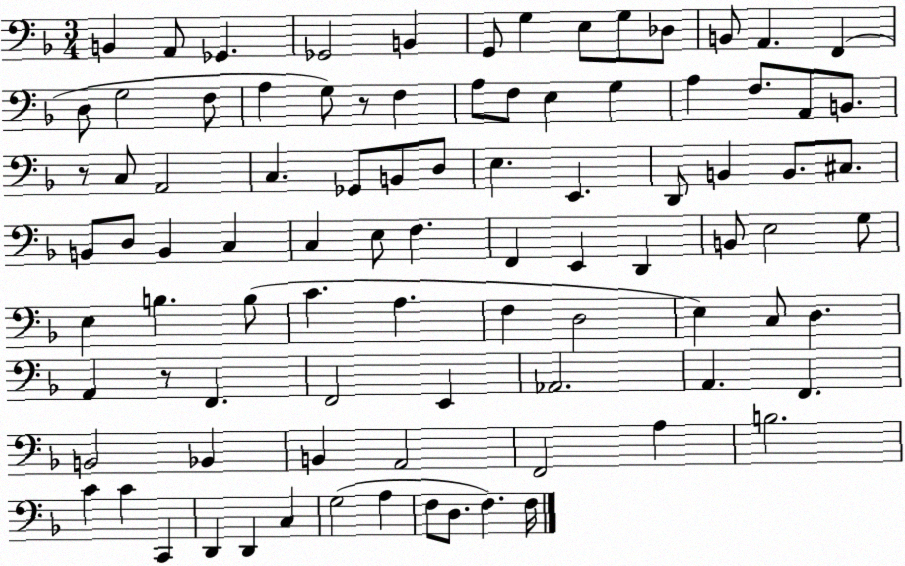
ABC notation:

X:1
T:
M:3/4
L:1/8
K:F clef=bass
=B,,2 A,, _G,,3 | _G,,4 =B,,2 | G,, G,2 E, G, _D, | =B,, A,,3 (F,,2 |
D, G,4 F, | A,2 G,) z F,2 | A, F, E,2 G,2 | A,2 F,3/2 A,, =B,,3/2 |
z C, A,,4 | C,3 _G,, =B,, D, | E,3 E,,3 | D,, =B,,2 =B,,3/2 ^C,3/2 |
=B,, D, =B,,2 C,2 | C,2 E, F,3 | F,,2 E,,2 D,,2 | =B,, E,4 G, |
E,2 =B,3 (=B, | C3 A,3 | F,2 D,4 | E,2) C, D,3 |
A,,2 z F,,3 | F,,4 E,,2 | _A,,6 | A,,3 F,,3 |
=B,,4 _B,,2 | =B,,2 A,,4 | F,,4 A,2 | =B,6 |
C2 C2 C,,2 | D,,2 D,,2 C,2 | (G,4 A,2 | F, D,3/2 F,3) F,/2 |]